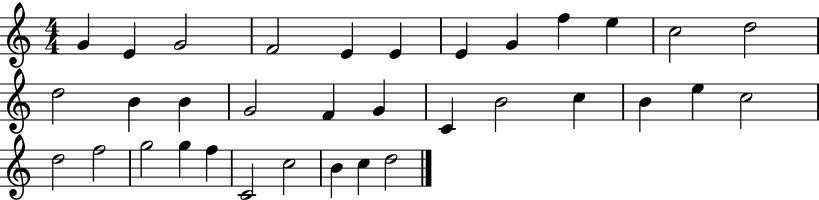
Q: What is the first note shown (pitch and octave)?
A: G4